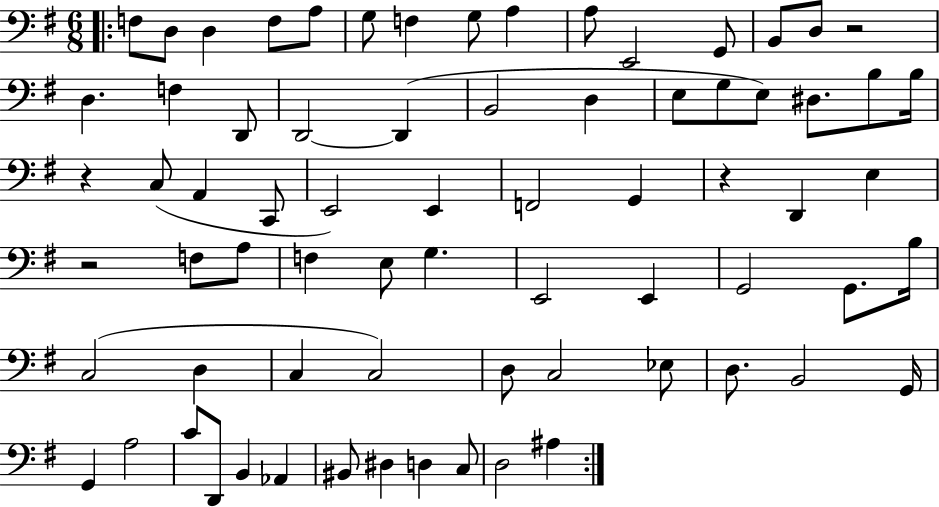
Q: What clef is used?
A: bass